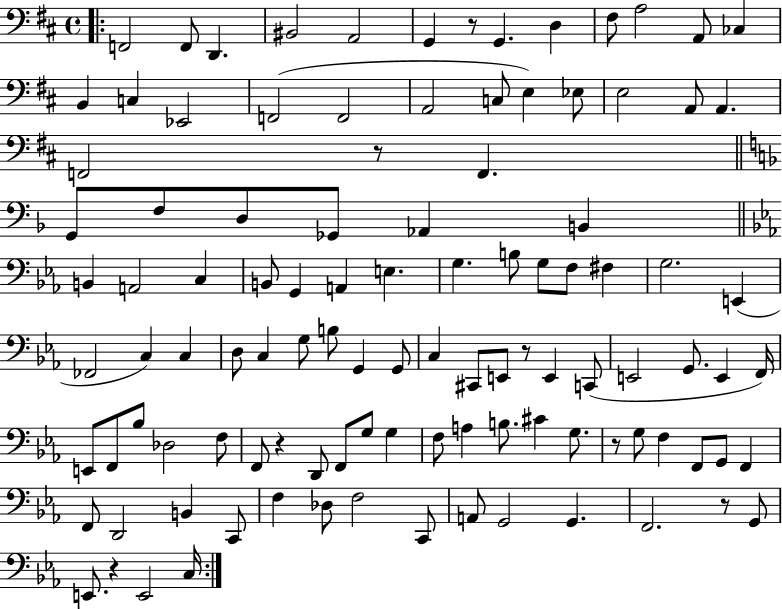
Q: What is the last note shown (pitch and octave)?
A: C3